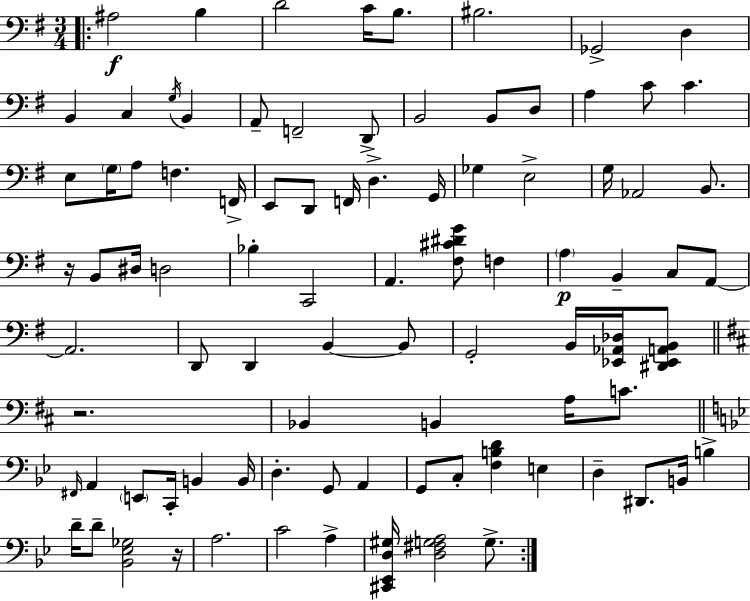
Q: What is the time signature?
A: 3/4